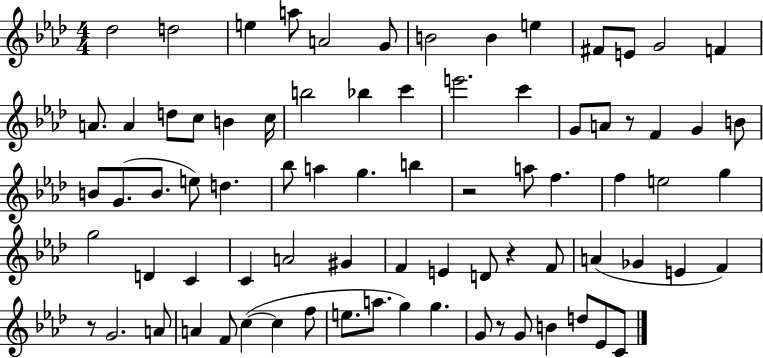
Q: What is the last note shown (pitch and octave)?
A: C4